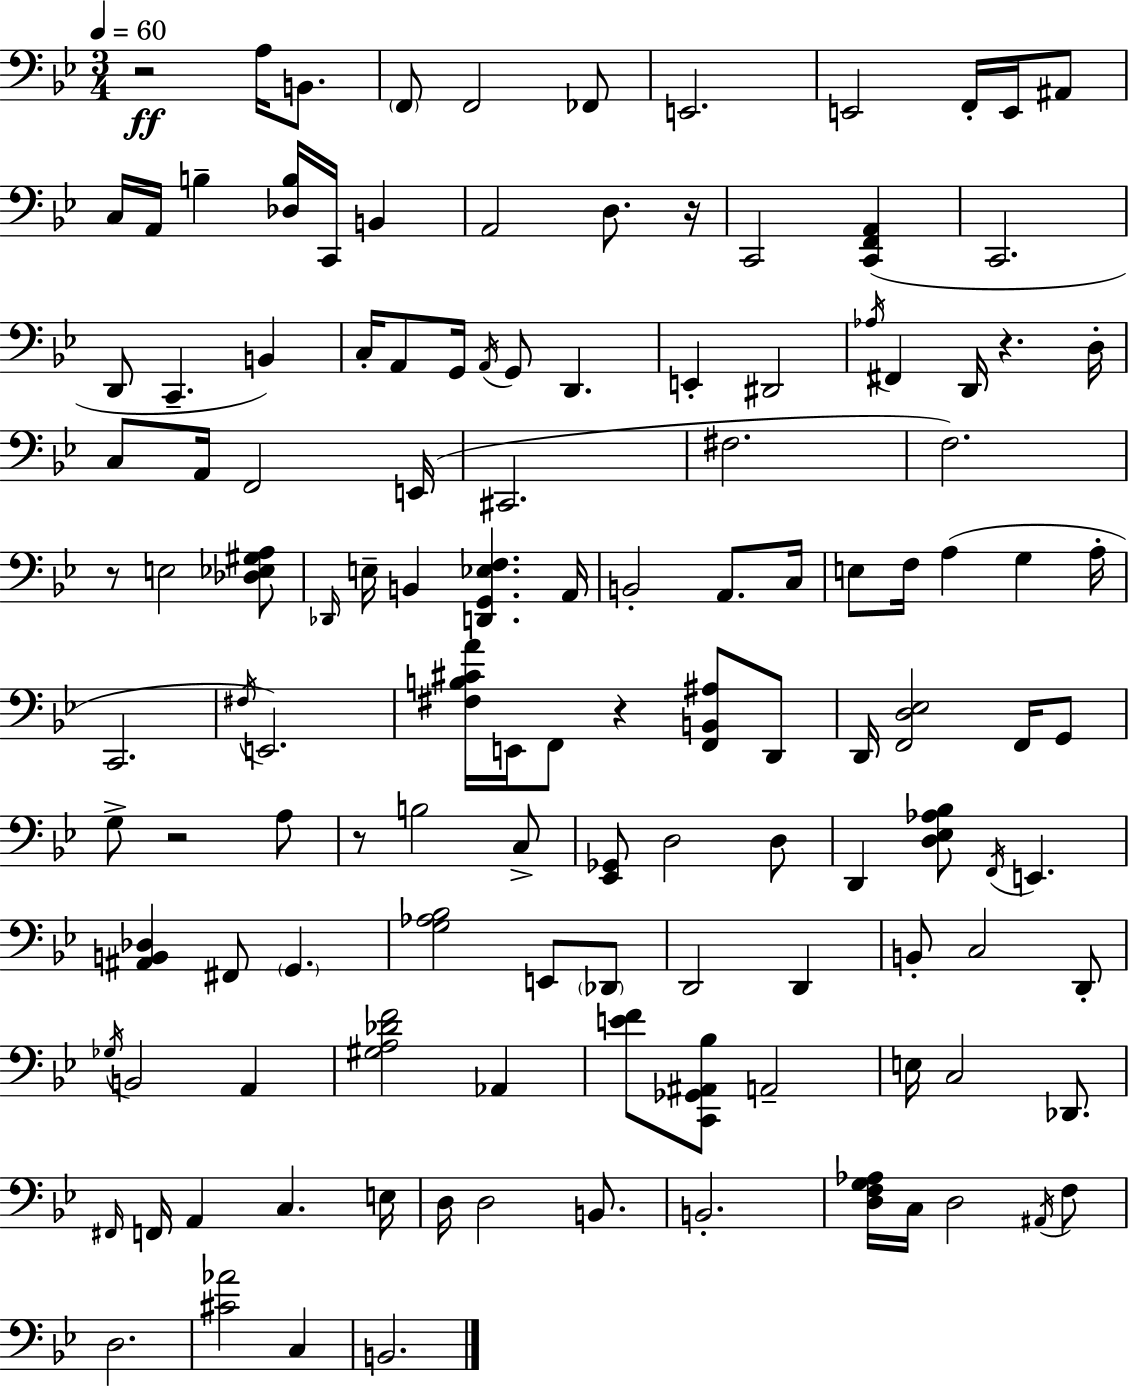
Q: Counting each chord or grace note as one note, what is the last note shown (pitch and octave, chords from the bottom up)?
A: B2